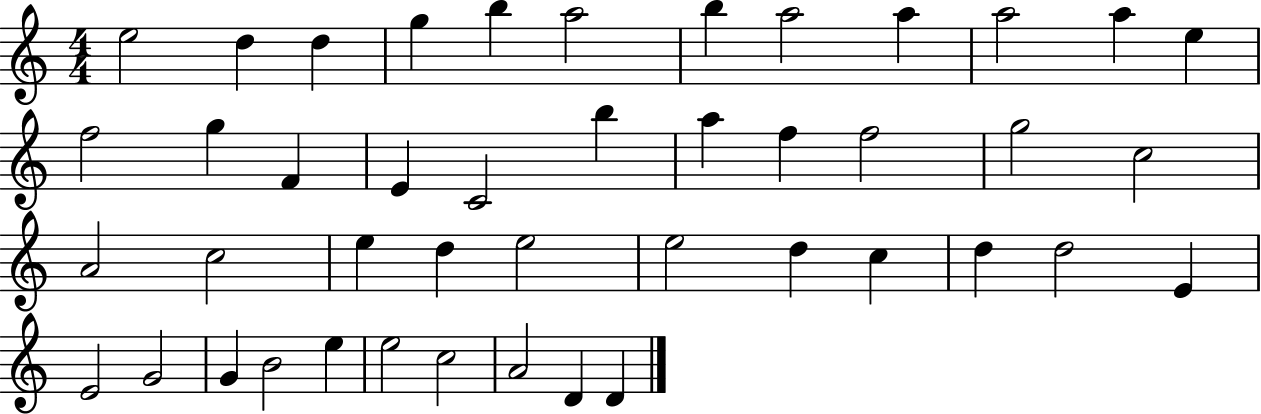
E5/h D5/q D5/q G5/q B5/q A5/h B5/q A5/h A5/q A5/h A5/q E5/q F5/h G5/q F4/q E4/q C4/h B5/q A5/q F5/q F5/h G5/h C5/h A4/h C5/h E5/q D5/q E5/h E5/h D5/q C5/q D5/q D5/h E4/q E4/h G4/h G4/q B4/h E5/q E5/h C5/h A4/h D4/q D4/q